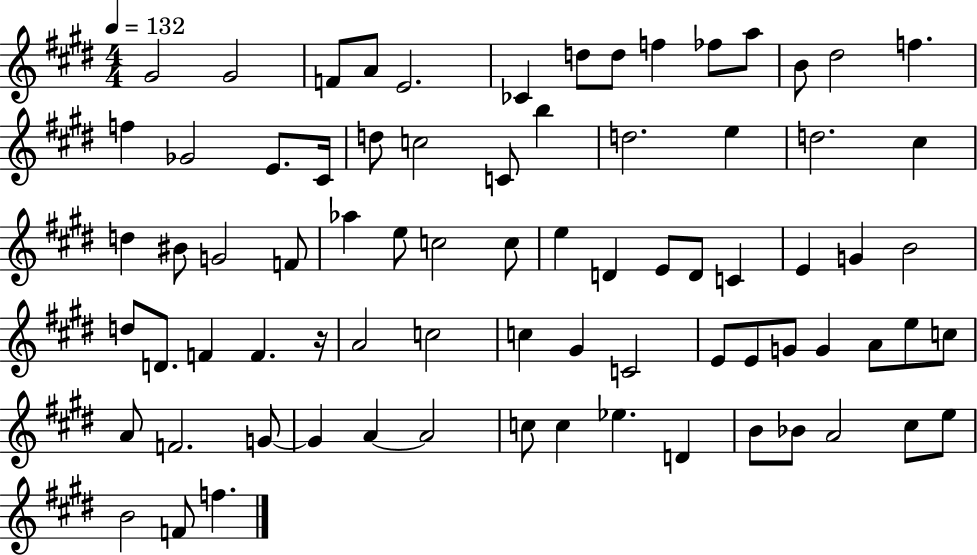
{
  \clef treble
  \numericTimeSignature
  \time 4/4
  \key e \major
  \tempo 4 = 132
  gis'2 gis'2 | f'8 a'8 e'2. | ces'4 d''8 d''8 f''4 fes''8 a''8 | b'8 dis''2 f''4. | \break f''4 ges'2 e'8. cis'16 | d''8 c''2 c'8 b''4 | d''2. e''4 | d''2. cis''4 | \break d''4 bis'8 g'2 f'8 | aes''4 e''8 c''2 c''8 | e''4 d'4 e'8 d'8 c'4 | e'4 g'4 b'2 | \break d''8 d'8. f'4 f'4. r16 | a'2 c''2 | c''4 gis'4 c'2 | e'8 e'8 g'8 g'4 a'8 e''8 c''8 | \break a'8 f'2. g'8~ | g'4 a'4~ a'2 | c''8 c''4 ees''4. d'4 | b'8 bes'8 a'2 cis''8 e''8 | \break b'2 f'8 f''4. | \bar "|."
}